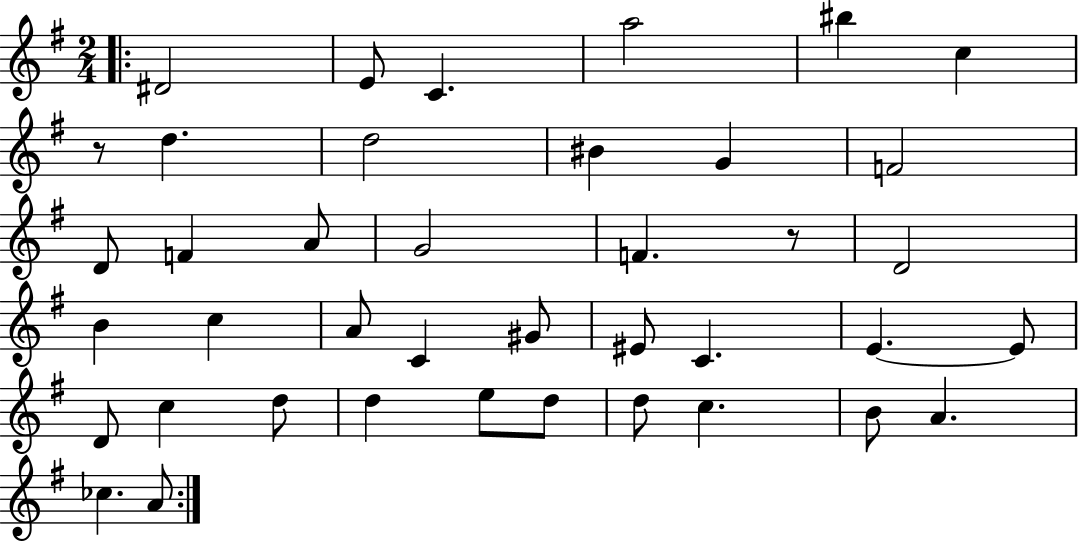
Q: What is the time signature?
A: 2/4